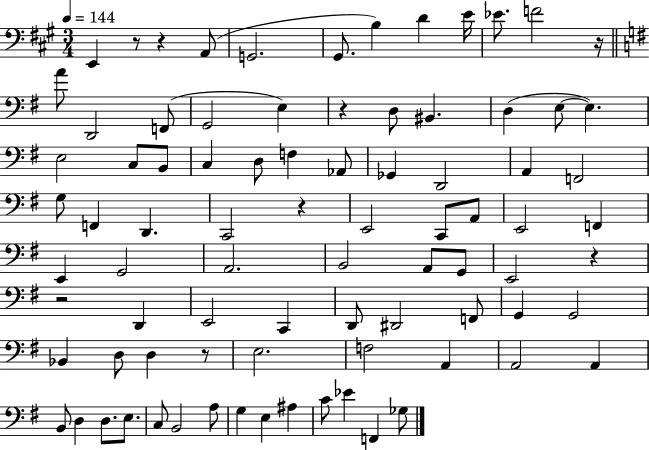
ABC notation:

X:1
T:
M:3/4
L:1/8
Q:1/4=144
K:A clef=bass
E,,2 z z2 (A,, | =G,,6 | G,,3/2 B,2) D2 E/2 | _E3/2 =F4 z/2 ||
K:G clef=bass
A D,,4 (=F,, | G,,4 E,2) | z2 D, ^B,,3 | (D,2 E,- E,3) |
E,4 C, B,, | C,2 D, =F,2 _A,, | _G,,2 D,,4 | A,,2 =F,,4 |
G, =F,,2 D,,3 | C,,4 z2 | E,,4 C,, A,, | E,,4 =F,,2 |
E,,2 G,,4 | A,,6 | B,,4 A,, G,, | E,,4 z2 |
z4 D,,2 | E,,4 C,,2 | D,, ^D,,4 =F,, | G,,2 G,,4 |
_B,,2 D, D,2 z | E,6 | =F,4 A,,2 | A,,4 A,,2 |
B,, D,2 D,3/2 E,3/2 | C, B,,4 A, | G,2 E,2 ^A,2 | C _E2 =F,,2 _G, |]